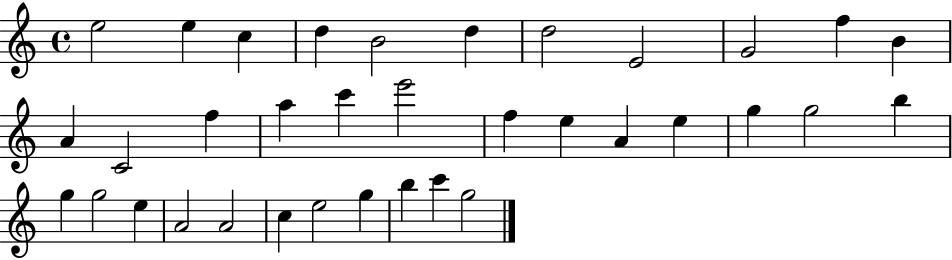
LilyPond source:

{
  \clef treble
  \time 4/4
  \defaultTimeSignature
  \key c \major
  e''2 e''4 c''4 | d''4 b'2 d''4 | d''2 e'2 | g'2 f''4 b'4 | \break a'4 c'2 f''4 | a''4 c'''4 e'''2 | f''4 e''4 a'4 e''4 | g''4 g''2 b''4 | \break g''4 g''2 e''4 | a'2 a'2 | c''4 e''2 g''4 | b''4 c'''4 g''2 | \break \bar "|."
}